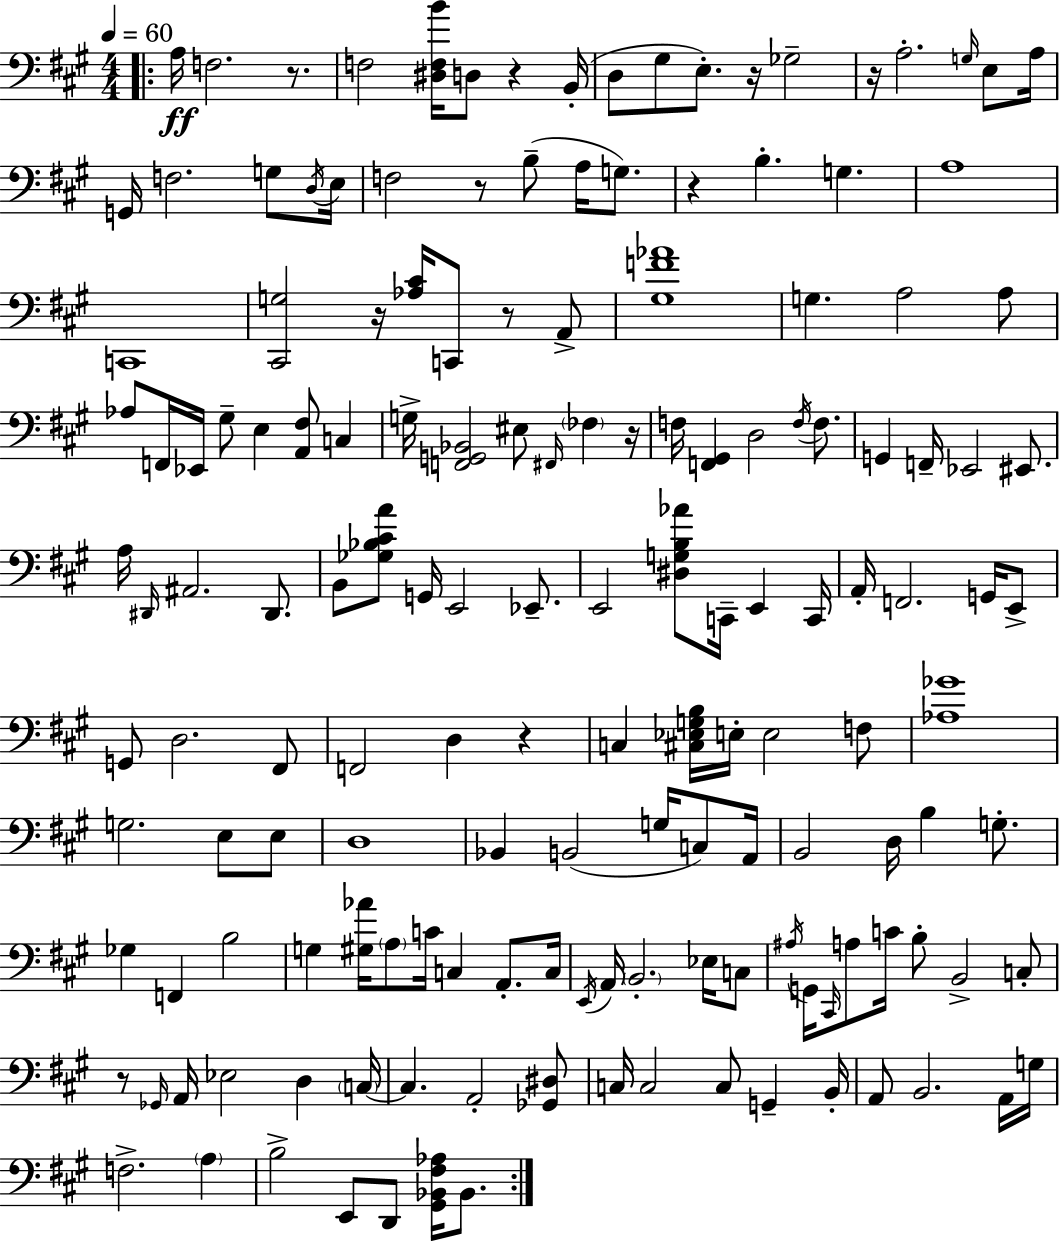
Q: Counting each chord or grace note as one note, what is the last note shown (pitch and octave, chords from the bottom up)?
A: Bb2